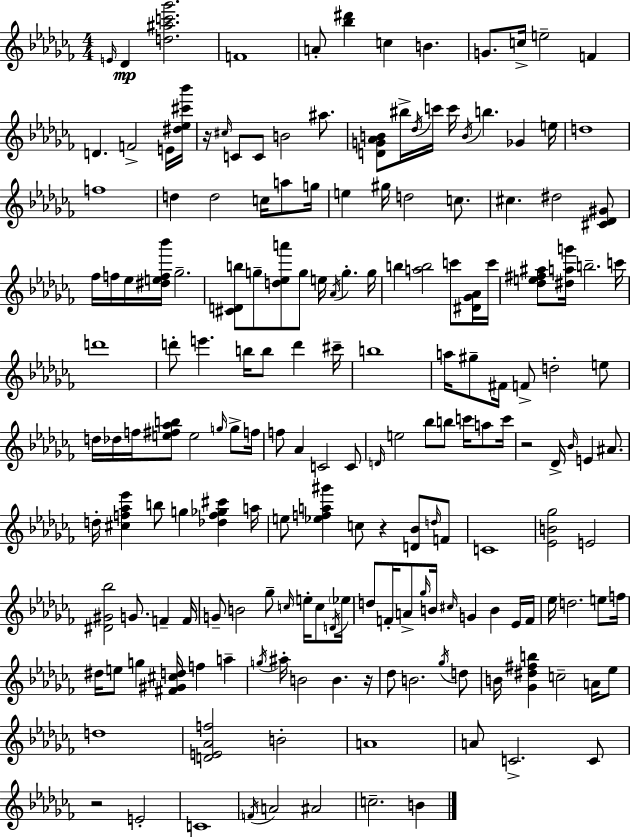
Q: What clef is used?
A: treble